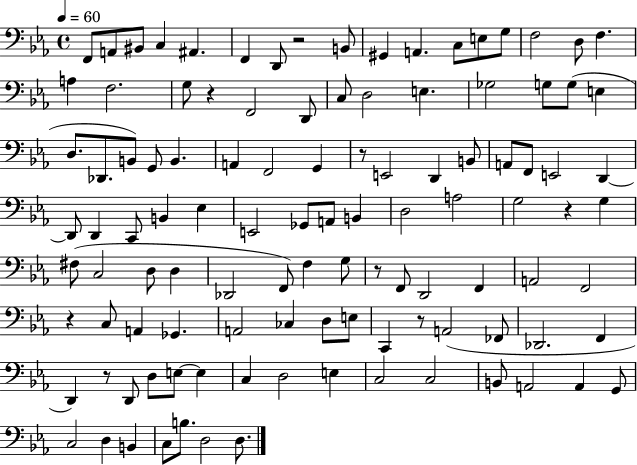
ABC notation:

X:1
T:
M:C
L:1/8
Q:1/4=60
K:Eb clef=bass
F,, =A,, ^B,, C,2 ^A,,3 | F,,2 D,, z4 =B,, | ^G,,2 =A,,3 C, =E, =G, | F,4 D, F,3 |
=A,2 F,6 | G, z2 F,,4 D,, | C, D,4 =E,3 | _G,4 =G, (=G, =E,2 |
D,3/2 _D,,3/2 =B,,) G,, =B,,3 | =A,,2 F,,4 G,,2 | z =E,,4 D,,2 =B,, | =A,, F,, =E,,4 D,,2- |
D,, D,,2 C,, =B,,2 E,2 | =E,,4 _G,, =A,, =B,,2 | D,4 =A,4 | G,4 z2 G,2 |
(^F, C,4 D, D,2 | _D,,4 F,,) F,2 G, | z F,, D,,4 F,,2 | =A,,4 F,,4 |
z2 C, =A,,2 _G,,3 | =A,,4 _C,2 D, =E, | C,,2 z (=A,,4 _F,, | _D,,6 F,,2 |
D,,2) z D,, D, =E,- =E,2 | C,2 D,4 =E,2 | C,4 C,4 | =B,, =A,,4 =A,,2 G,, |
C,4 D,2 =B,,2 | C, =B,3/2 D,4 D,3/2 |]